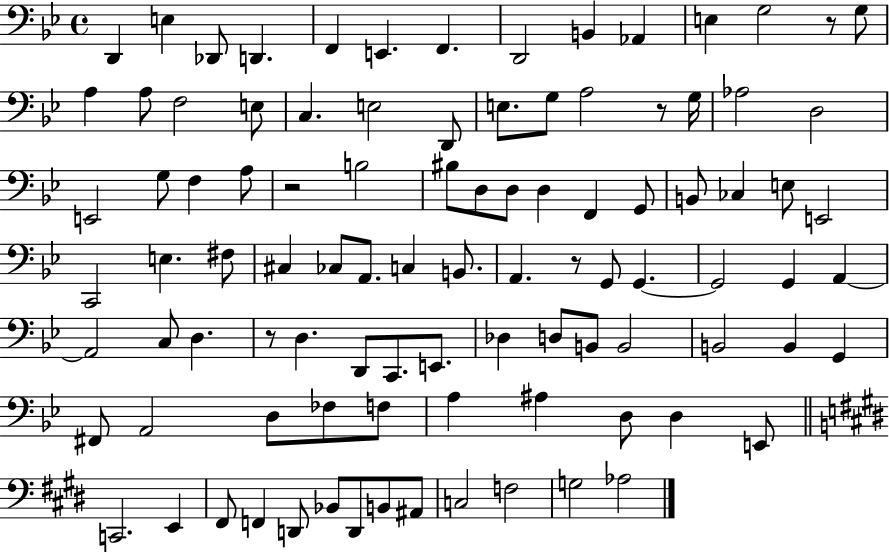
{
  \clef bass
  \time 4/4
  \defaultTimeSignature
  \key bes \major
  d,4 e4 des,8 d,4. | f,4 e,4. f,4. | d,2 b,4 aes,4 | e4 g2 r8 g8 | \break a4 a8 f2 e8 | c4. e2 d,8 | e8. g8 a2 r8 g16 | aes2 d2 | \break e,2 g8 f4 a8 | r2 b2 | bis8 d8 d8 d4 f,4 g,8 | b,8 ces4 e8 e,2 | \break c,2 e4. fis8 | cis4 ces8 a,8. c4 b,8. | a,4. r8 g,8 g,4.~ | g,2 g,4 a,4~ | \break a,2 c8 d4. | r8 d4. d,8 c,8. e,8. | des4 d8 b,8 b,2 | b,2 b,4 g,4 | \break fis,8 a,2 d8 fes8 f8 | a4 ais4 d8 d4 e,8 | \bar "||" \break \key e \major c,2. e,4 | fis,8 f,4 d,8 bes,8 d,8 b,8 ais,8 | c2 f2 | g2 aes2 | \break \bar "|."
}